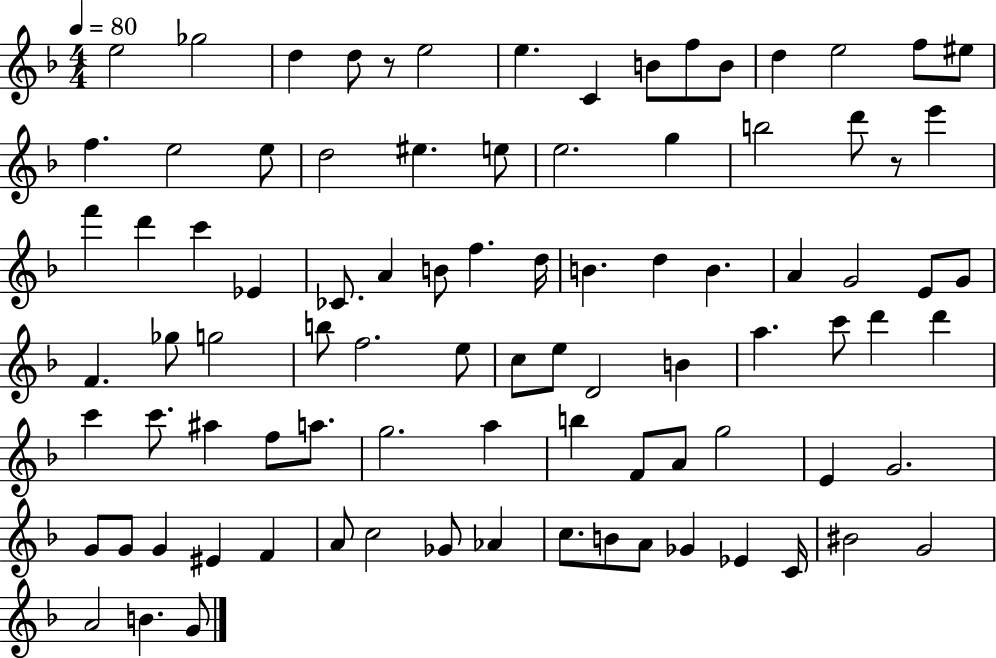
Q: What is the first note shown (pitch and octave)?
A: E5